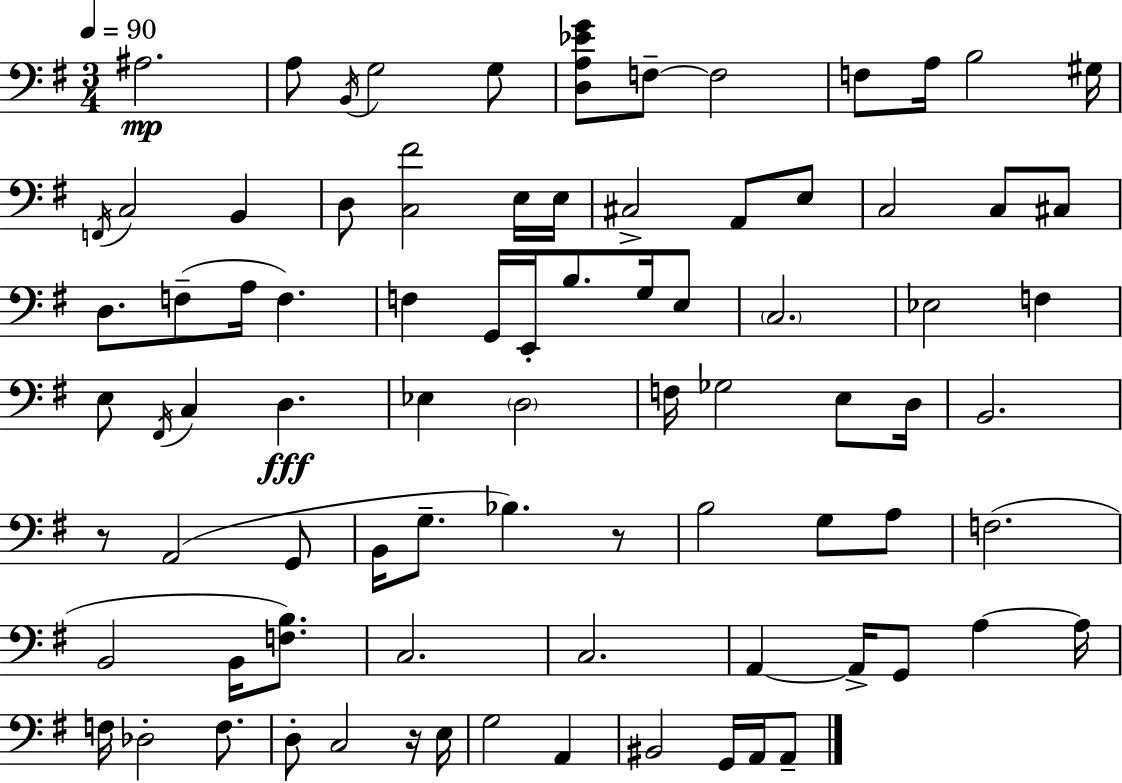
A#3/h. A3/e {B2/s} G3/h G3/e [D3,A3,Eb4,G4]/e F3/e F3/h F3/e A3/s B3/h G#3/s {F2/s} C3/h B2/q D3/e [C3,F#4]/h E3/s E3/s C#3/h A2/e E3/e C3/h C3/e C#3/e D3/e. F3/e A3/s F3/q. F3/q G2/s E2/s B3/e. G3/s E3/e C3/h. Eb3/h F3/q E3/e {F#2/s} C3/q D3/q. Eb3/q D3/h F3/s Gb3/h E3/e D3/s B2/h. R/e A2/h G2/e B2/s G3/e. Bb3/q. R/e B3/h G3/e A3/e F3/h. B2/h B2/s [F3,B3]/e. C3/h. C3/h. A2/q A2/s G2/e A3/q A3/s F3/s Db3/h F3/e. D3/e C3/h R/s E3/s G3/h A2/q B#2/h G2/s A2/s A2/e